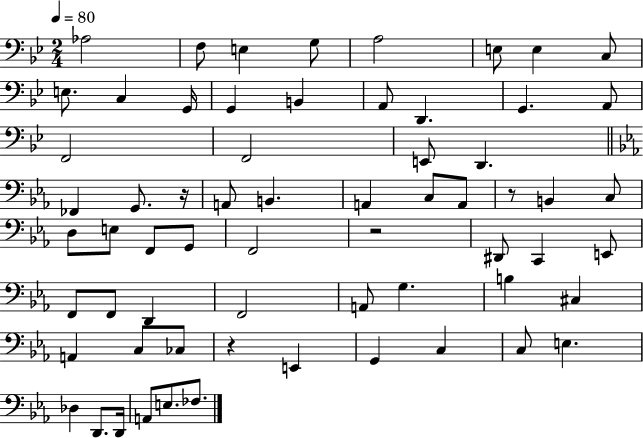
Ab3/h F3/e E3/q G3/e A3/h E3/e E3/q C3/e E3/e. C3/q G2/s G2/q B2/q A2/e D2/q. G2/q. A2/e F2/h F2/h E2/e D2/q. Fb2/q G2/e. R/s A2/e B2/q. A2/q C3/e A2/e R/e B2/q C3/e D3/e E3/e F2/e G2/e F2/h R/h D#2/e C2/q E2/e F2/e F2/e D2/q F2/h A2/e G3/q. B3/q C#3/q A2/q C3/e Cb3/e R/q E2/q G2/q C3/q C3/e E3/q. Db3/q D2/e. D2/s A2/e E3/e. Fb3/e.